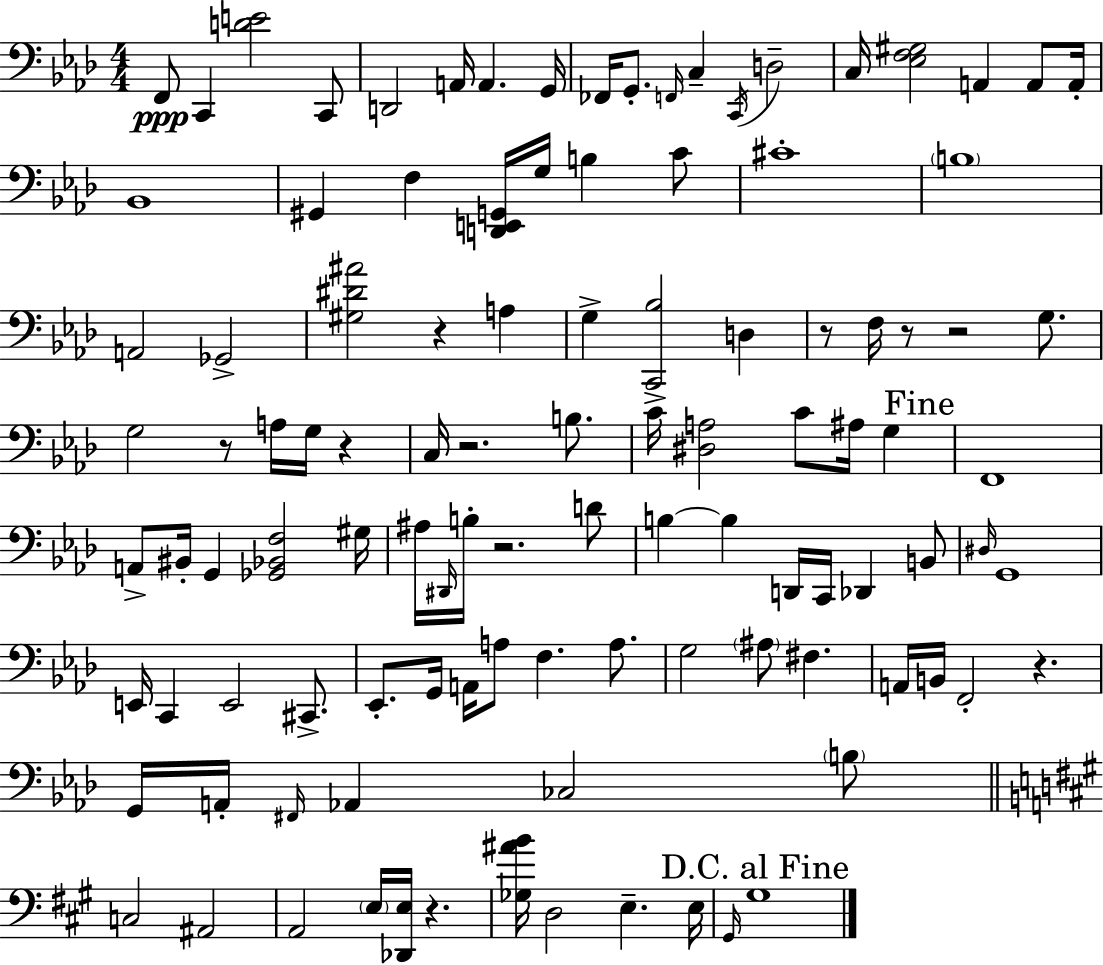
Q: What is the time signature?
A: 4/4